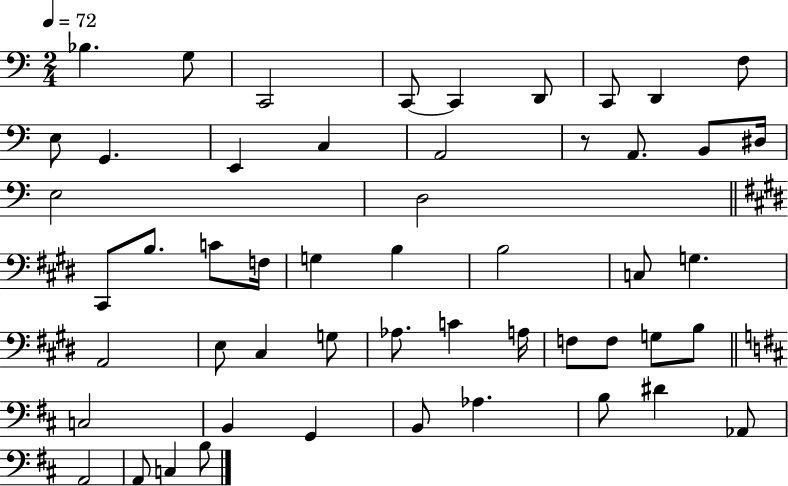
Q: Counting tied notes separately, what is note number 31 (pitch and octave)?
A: C#3